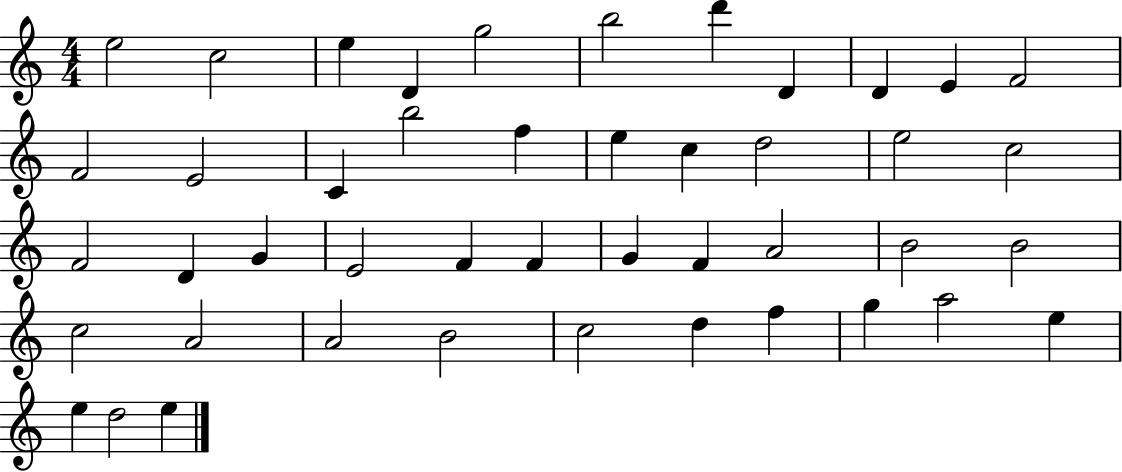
E5/h C5/h E5/q D4/q G5/h B5/h D6/q D4/q D4/q E4/q F4/h F4/h E4/h C4/q B5/h F5/q E5/q C5/q D5/h E5/h C5/h F4/h D4/q G4/q E4/h F4/q F4/q G4/q F4/q A4/h B4/h B4/h C5/h A4/h A4/h B4/h C5/h D5/q F5/q G5/q A5/h E5/q E5/q D5/h E5/q